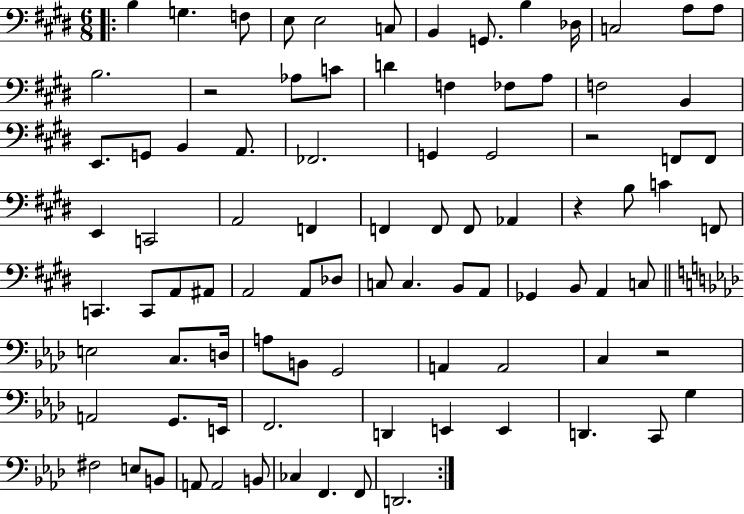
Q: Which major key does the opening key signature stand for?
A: E major